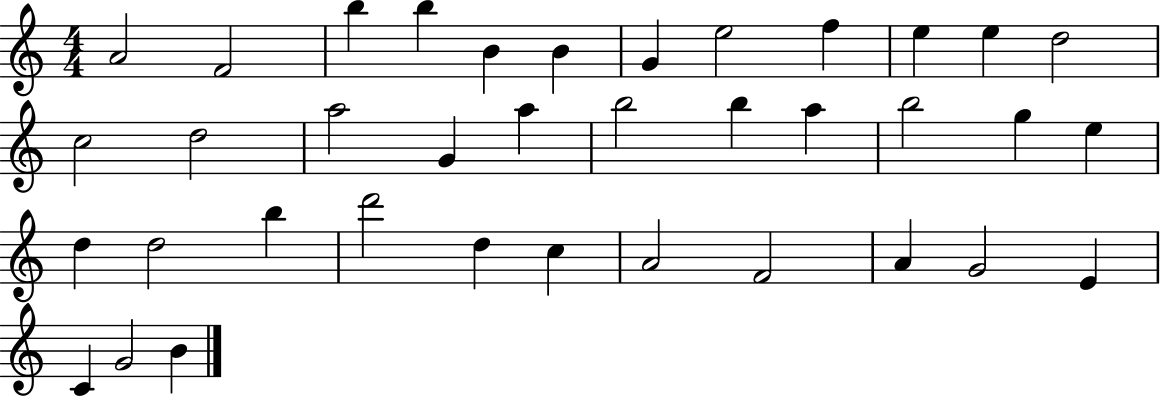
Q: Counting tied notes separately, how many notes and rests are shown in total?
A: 37